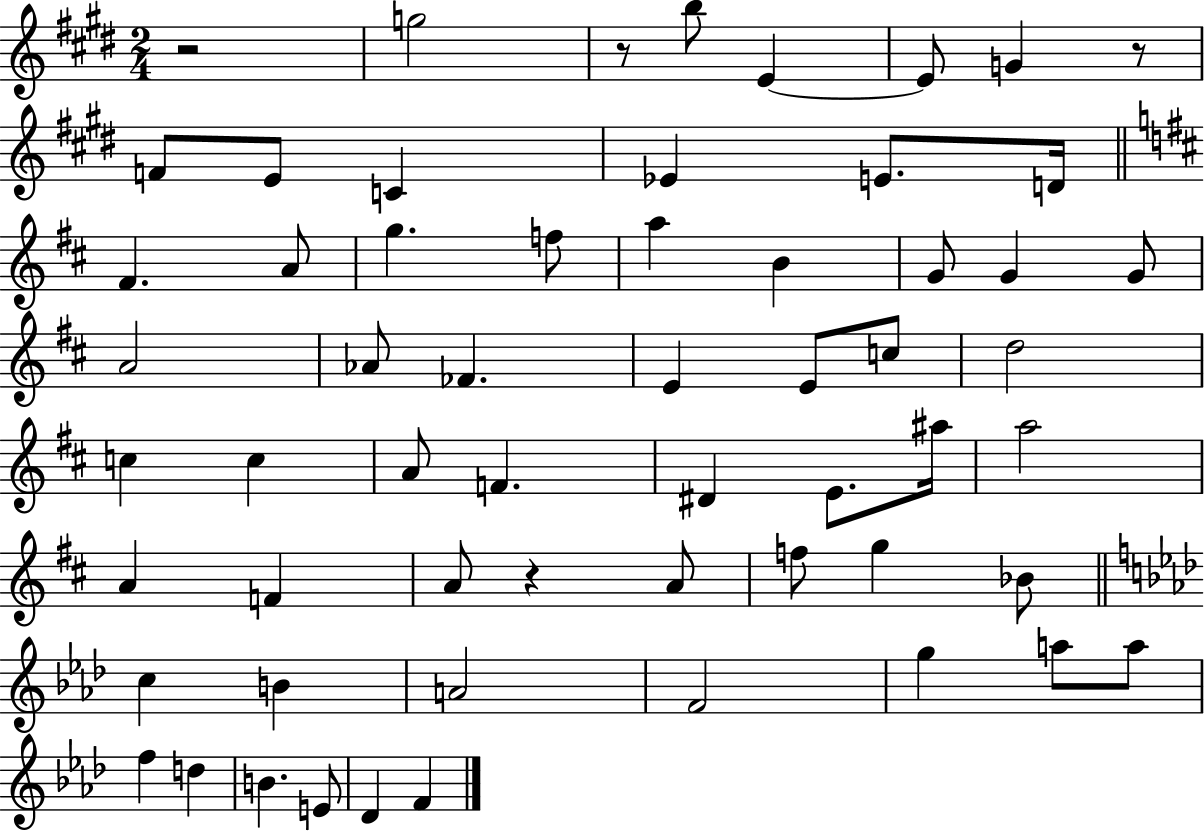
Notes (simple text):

R/h G5/h R/e B5/e E4/q E4/e G4/q R/e F4/e E4/e C4/q Eb4/q E4/e. D4/s F#4/q. A4/e G5/q. F5/e A5/q B4/q G4/e G4/q G4/e A4/h Ab4/e Fb4/q. E4/q E4/e C5/e D5/h C5/q C5/q A4/e F4/q. D#4/q E4/e. A#5/s A5/h A4/q F4/q A4/e R/q A4/e F5/e G5/q Bb4/e C5/q B4/q A4/h F4/h G5/q A5/e A5/e F5/q D5/q B4/q. E4/e Db4/q F4/q